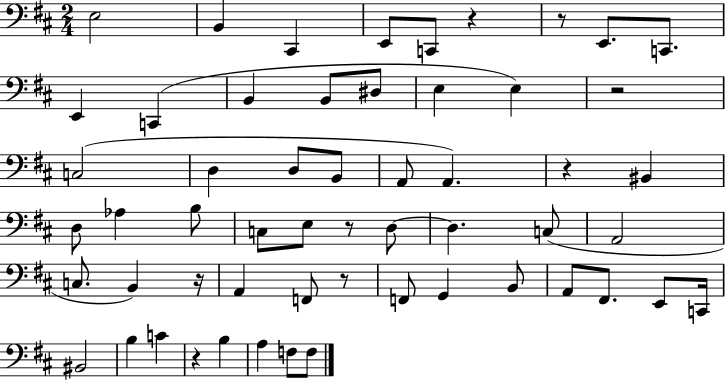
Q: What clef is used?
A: bass